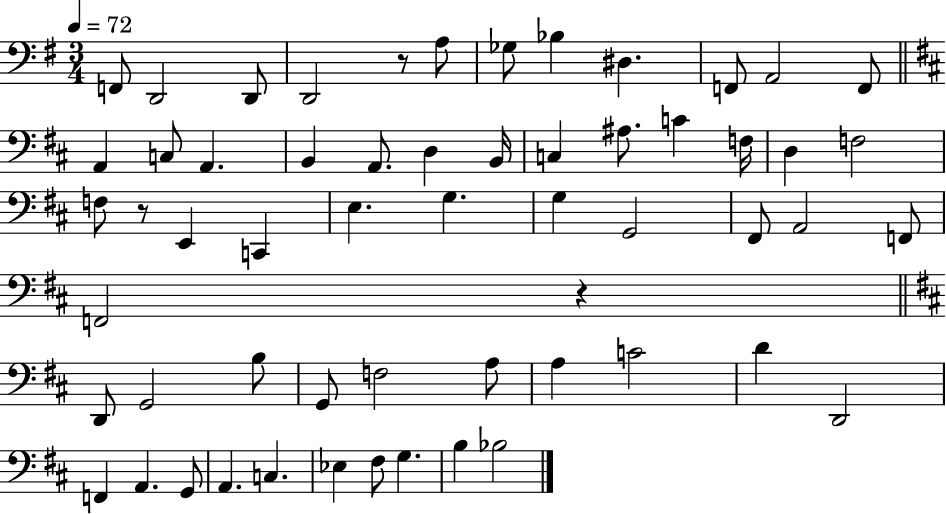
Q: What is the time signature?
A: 3/4